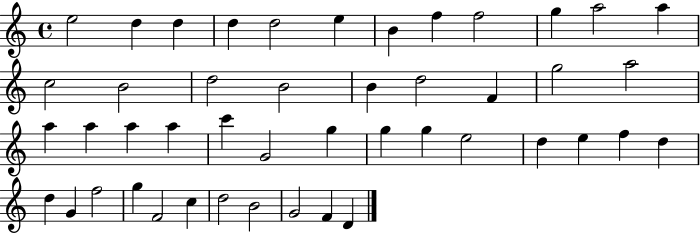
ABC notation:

X:1
T:
M:C
L:1/8
K:C
e4 d2 d2 | d2 d4 e2 | B2 f2 f4 | g2 a4 a2 |
c4 B4 | d4 B4 | B2 d4 F2 | g4 a4 |
a2 a2 a2 a2 | c'2 G4 g2 | g2 g2 e4 | d2 e2 f2 d2 |
d2 G2 f4 | g2 F4 c2 | d4 B4 | G4 F2 D2 |]